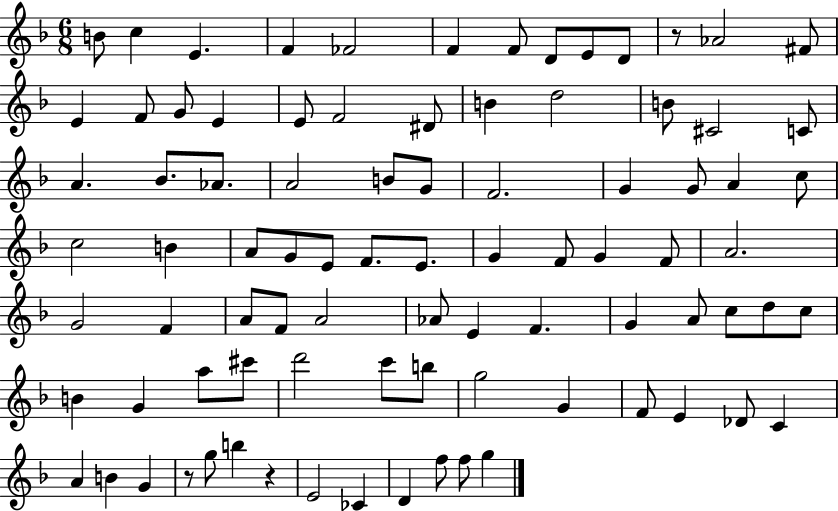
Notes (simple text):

B4/e C5/q E4/q. F4/q Fb4/h F4/q F4/e D4/e E4/e D4/e R/e Ab4/h F#4/e E4/q F4/e G4/e E4/q E4/e F4/h D#4/e B4/q D5/h B4/e C#4/h C4/e A4/q. Bb4/e. Ab4/e. A4/h B4/e G4/e F4/h. G4/q G4/e A4/q C5/e C5/h B4/q A4/e G4/e E4/e F4/e. E4/e. G4/q F4/e G4/q F4/e A4/h. G4/h F4/q A4/e F4/e A4/h Ab4/e E4/q F4/q. G4/q A4/e C5/e D5/e C5/e B4/q G4/q A5/e C#6/e D6/h C6/e B5/e G5/h G4/q F4/e E4/q Db4/e C4/q A4/q B4/q G4/q R/e G5/e B5/q R/q E4/h Cb4/q D4/q F5/e F5/e G5/q